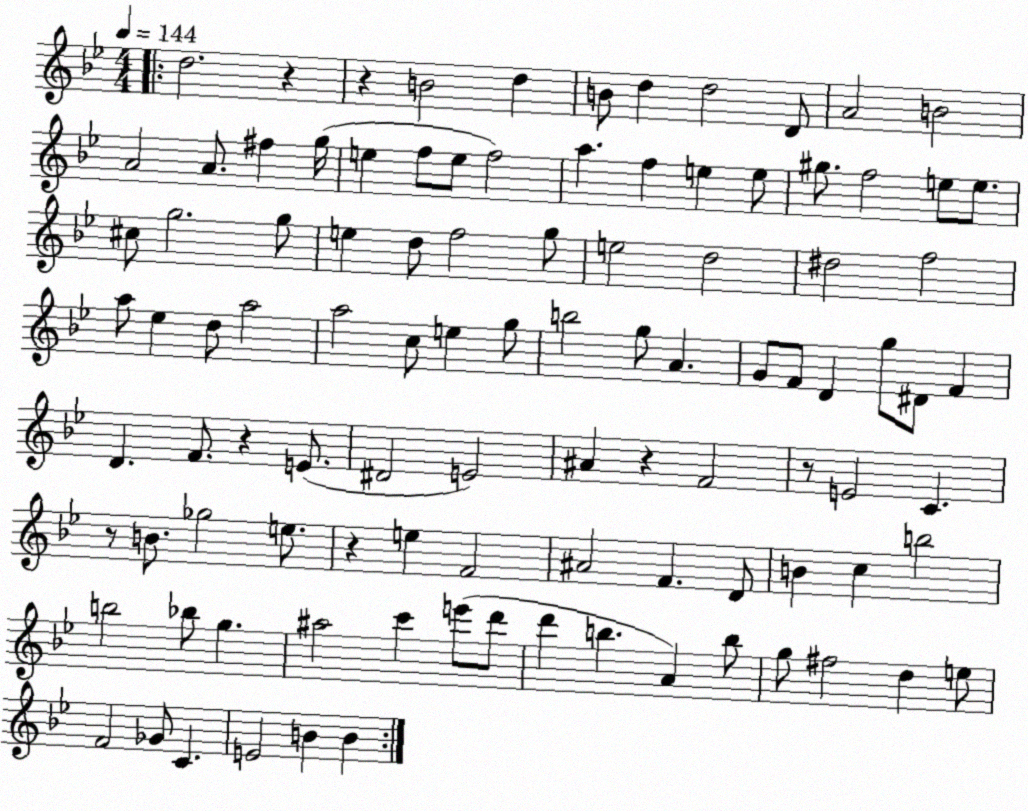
X:1
T:
M:4/4
L:1/8
Q:1/4=144
K:Bb
|: d6 z2 | z2 =B4 d2 | =B d2 d4 D | A4 =B4 |
A4 A3/2 ^f2 (g/2 | =e2 f =e f4) | a3 f2 =e2 =e | ^g3/2 f4 =e =e3/2 |
^c g6 g | =e2 d f4 g | =e4 d4 | ^d4 f4 |
a e2 d a4 | a4 c =e2 g | =b4 g A3 | G F D2 g ^D F2 |
D3 F3/2 z2 (=E3/2 | ^D4 =E4) | ^A2 z2 F4 | z =E4 C3 |
z =B3/2 _g4 =e3/2 | z2 =e2 F4 | ^A4 F3 D | =B2 c2 =b4 |
=b4 _b g3 | ^a4 c'2 (=e' d' | d'2 =b3 A2) =b | g ^f4 d2 =e |
F4 _G C3 | =E4 =B2 =B2 :|